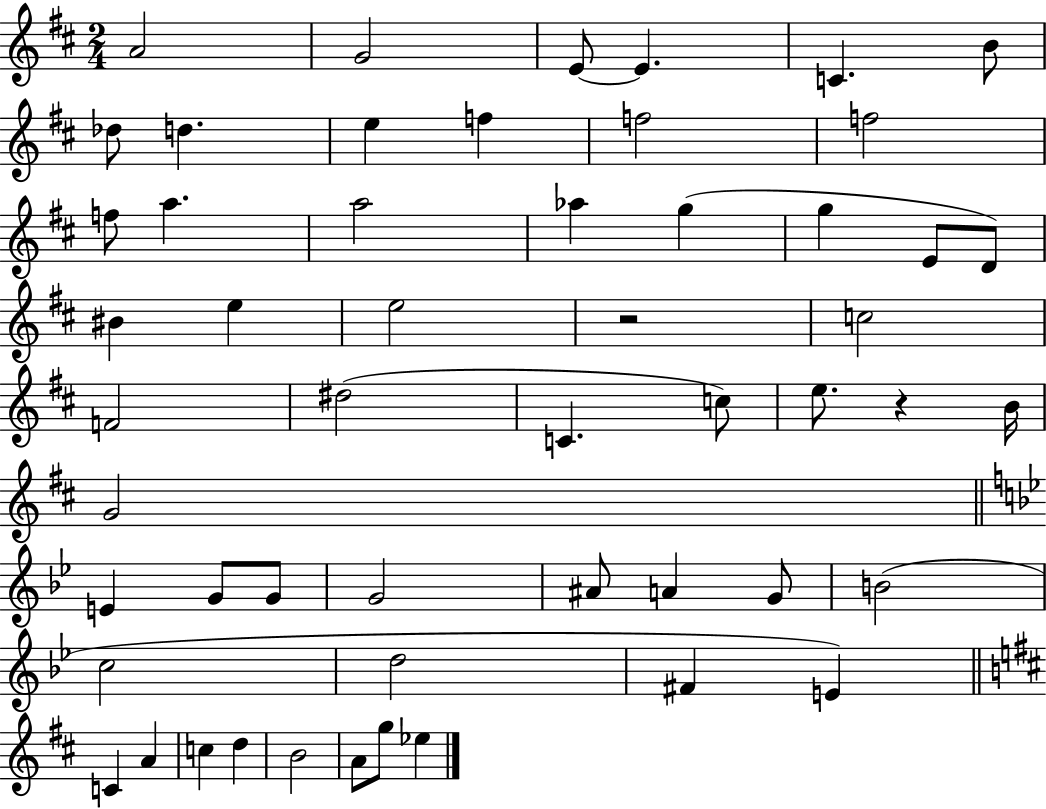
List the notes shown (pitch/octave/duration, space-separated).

A4/h G4/h E4/e E4/q. C4/q. B4/e Db5/e D5/q. E5/q F5/q F5/h F5/h F5/e A5/q. A5/h Ab5/q G5/q G5/q E4/e D4/e B#4/q E5/q E5/h R/h C5/h F4/h D#5/h C4/q. C5/e E5/e. R/q B4/s G4/h E4/q G4/e G4/e G4/h A#4/e A4/q G4/e B4/h C5/h D5/h F#4/q E4/q C4/q A4/q C5/q D5/q B4/h A4/e G5/e Eb5/q